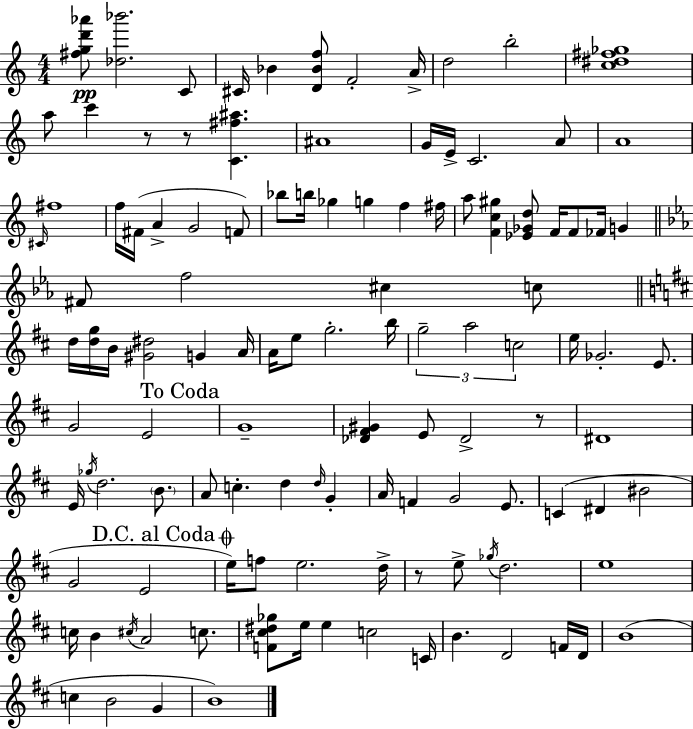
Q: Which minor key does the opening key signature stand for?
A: A minor